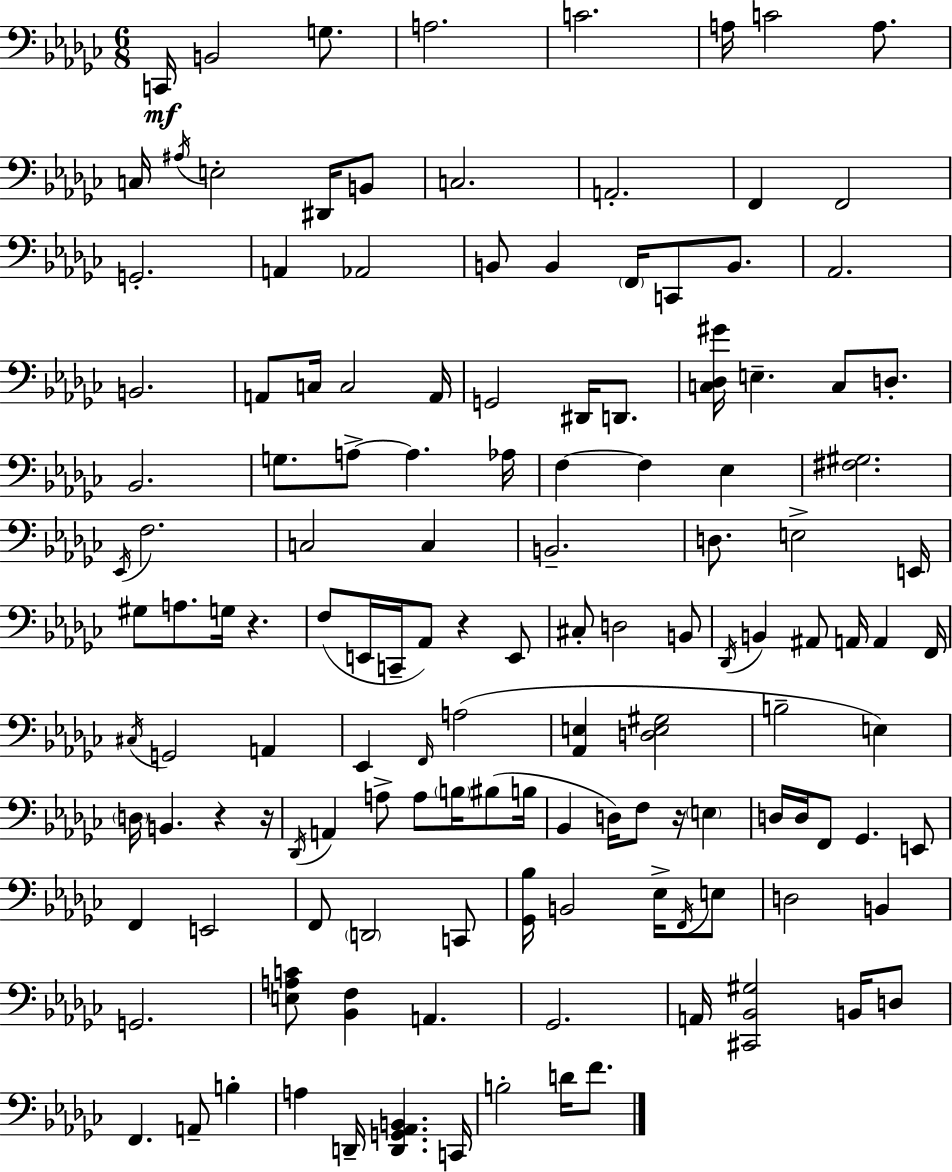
C2/s B2/h G3/e. A3/h. C4/h. A3/s C4/h A3/e. C3/s {A#3/s} E3/h D#2/s B2/e C3/h. A2/h. F2/q F2/h G2/h. A2/q Ab2/h B2/e B2/q F2/s C2/e B2/e. Ab2/h. B2/h. A2/e C3/s C3/h A2/s G2/h D#2/s D2/e. [C3,Db3,G#4]/s E3/q. C3/e D3/e. Bb2/h. G3/e. A3/e A3/q. Ab3/s F3/q F3/q Eb3/q [F#3,G#3]/h. {Eb2/s} F3/h. C3/h C3/q B2/h. D3/e. E3/h E2/s G#3/e A3/e. G3/s R/q. F3/e E2/s C2/s Ab2/e R/q E2/e C#3/e D3/h B2/e {Db2/s} B2/q A#2/e A2/s A2/q F2/s {C#3/s} G2/h A2/q Eb2/q {F2/s} A3/h [Ab2,E3]/q [D3,E3,G#3]/h B3/h E3/q D3/s B2/q. R/q R/s {Db2/s} A2/q A3/e A3/e B3/s B#3/e B3/s Bb2/q D3/s F3/e R/s E3/q D3/s D3/s F2/e Gb2/q. E2/e F2/q E2/h F2/e D2/h C2/e [Gb2,Bb3]/s B2/h Eb3/s {F2/s} E3/e D3/h B2/q G2/h. [E3,A3,C4]/e [Bb2,F3]/q A2/q. Gb2/h. A2/s [C#2,Bb2,G#3]/h B2/s D3/e F2/q. A2/e B3/q A3/q D2/s [D2,G2,Ab2,B2]/q. C2/s B3/h D4/s F4/e.